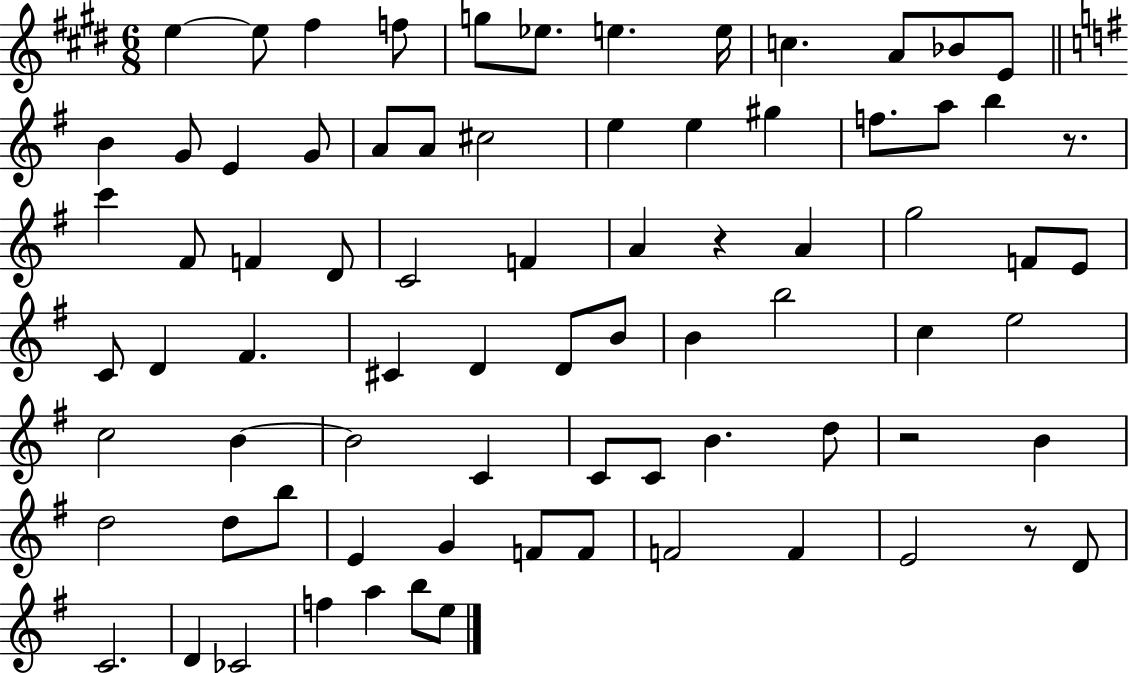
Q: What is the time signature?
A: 6/8